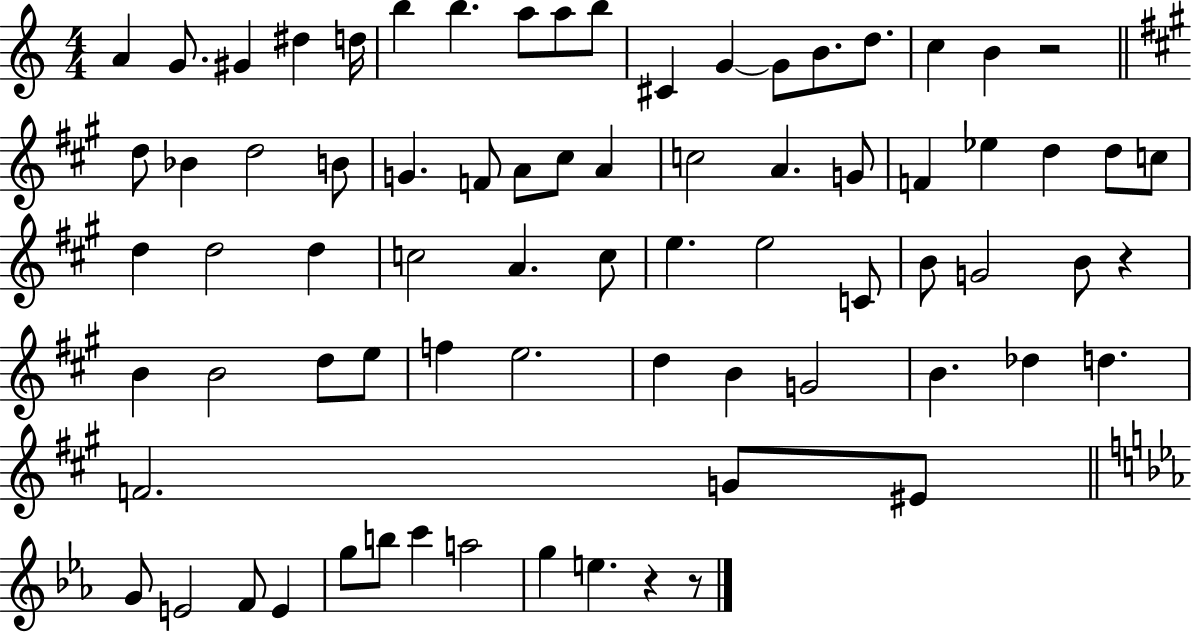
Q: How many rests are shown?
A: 4